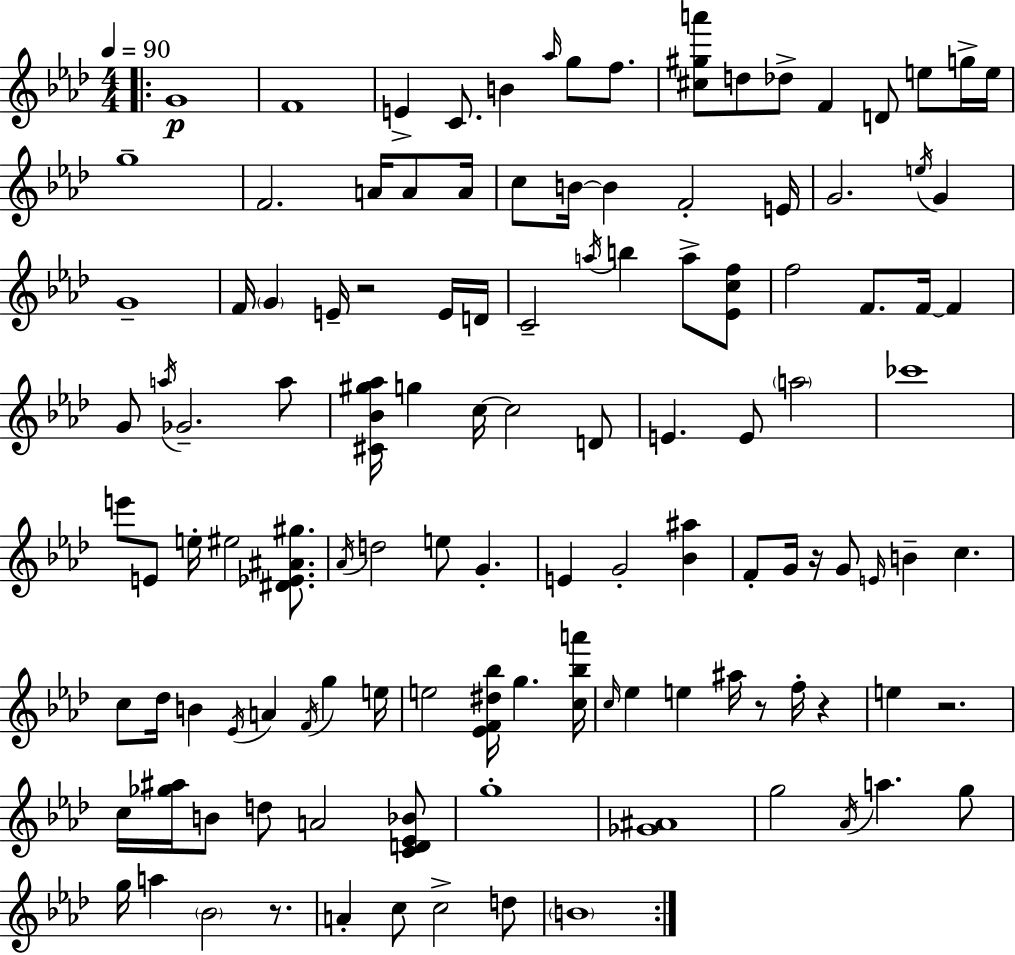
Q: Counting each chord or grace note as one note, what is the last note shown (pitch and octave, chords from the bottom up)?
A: B4